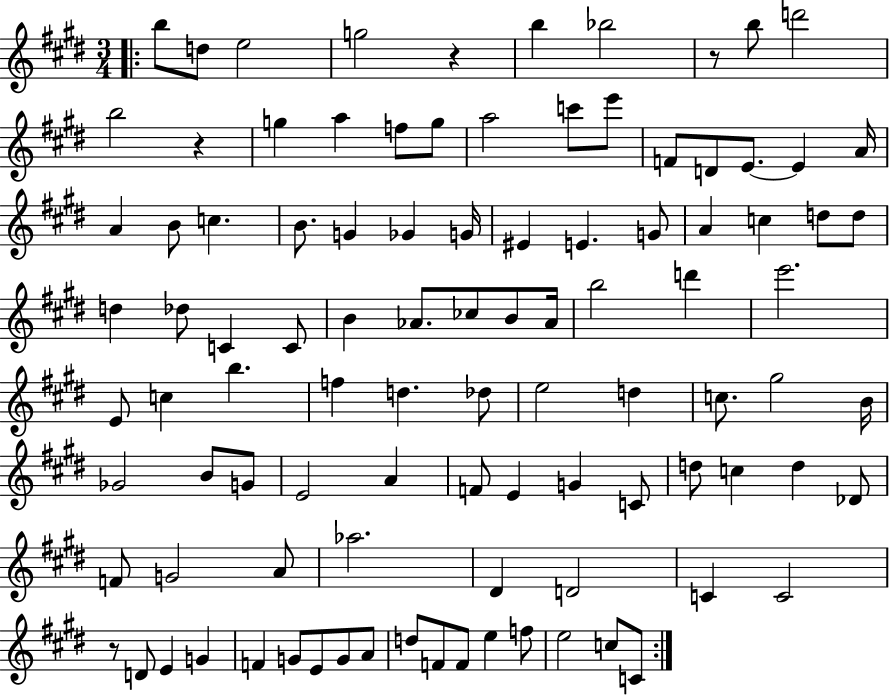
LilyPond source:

{
  \clef treble
  \numericTimeSignature
  \time 3/4
  \key e \major
  \repeat volta 2 { \bar ".|:" b''8 d''8 e''2 | g''2 r4 | b''4 bes''2 | r8 b''8 d'''2 | \break b''2 r4 | g''4 a''4 f''8 g''8 | a''2 c'''8 e'''8 | f'8 d'8 e'8.~ e'4 a'16 | \break a'4 b'8 c''4. | b'8. g'4 ges'4 g'16 | eis'4 e'4. g'8 | a'4 c''4 d''8 d''8 | \break d''4 des''8 c'4 c'8 | b'4 aes'8. ces''8 b'8 aes'16 | b''2 d'''4 | e'''2. | \break e'8 c''4 b''4. | f''4 d''4. des''8 | e''2 d''4 | c''8. gis''2 b'16 | \break ges'2 b'8 g'8 | e'2 a'4 | f'8 e'4 g'4 c'8 | d''8 c''4 d''4 des'8 | \break f'8 g'2 a'8 | aes''2. | dis'4 d'2 | c'4 c'2 | \break r8 d'8 e'4 g'4 | f'4 g'8 e'8 g'8 a'8 | d''8 f'8 f'8 e''4 f''8 | e''2 c''8 c'8 | \break }
}